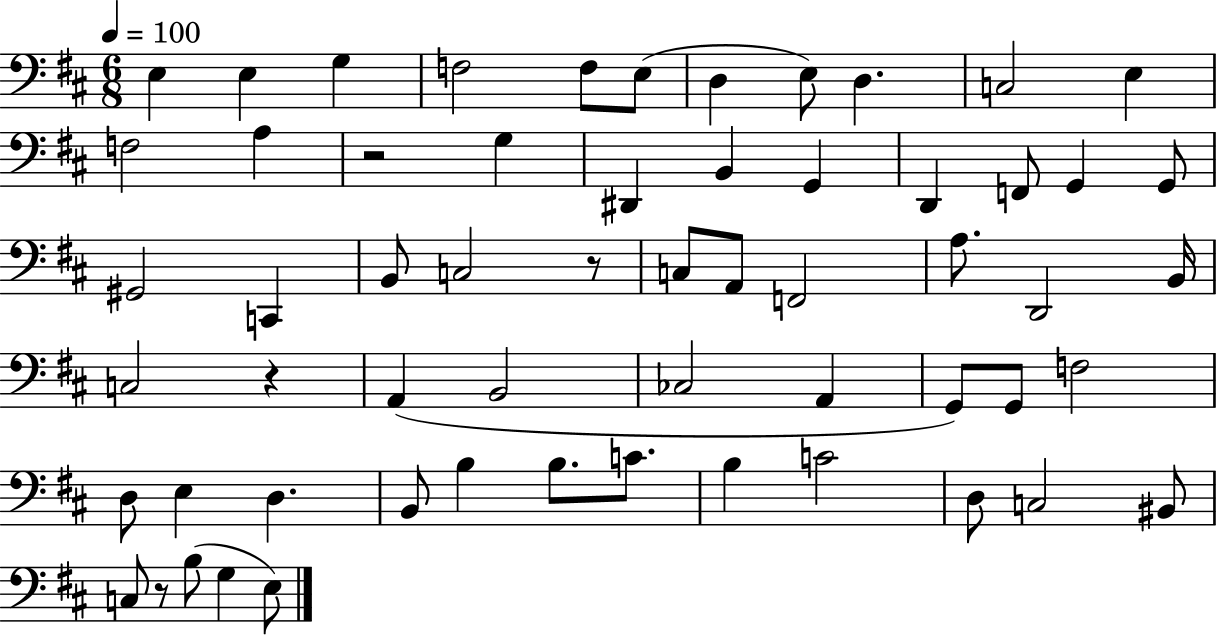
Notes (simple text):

E3/q E3/q G3/q F3/h F3/e E3/e D3/q E3/e D3/q. C3/h E3/q F3/h A3/q R/h G3/q D#2/q B2/q G2/q D2/q F2/e G2/q G2/e G#2/h C2/q B2/e C3/h R/e C3/e A2/e F2/h A3/e. D2/h B2/s C3/h R/q A2/q B2/h Cb3/h A2/q G2/e G2/e F3/h D3/e E3/q D3/q. B2/e B3/q B3/e. C4/e. B3/q C4/h D3/e C3/h B#2/e C3/e R/e B3/e G3/q E3/e